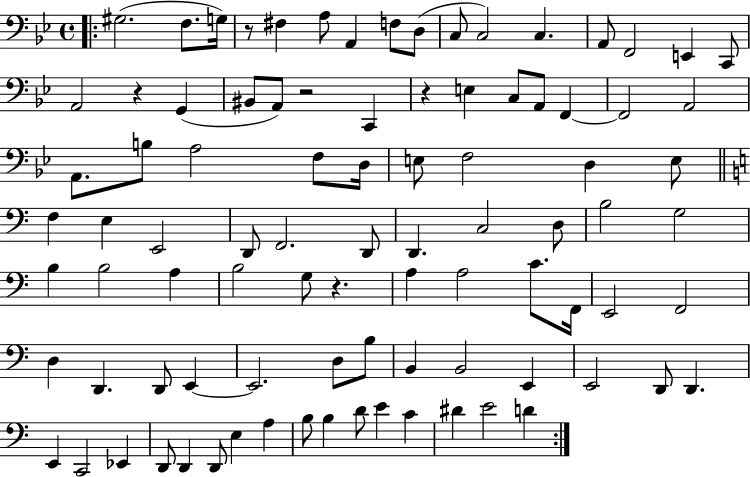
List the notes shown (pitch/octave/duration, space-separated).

G#3/h. F3/e. G3/s R/e F#3/q A3/e A2/q F3/e D3/e C3/e C3/h C3/q. A2/e F2/h E2/q C2/e A2/h R/q G2/q B#2/e A2/e R/h C2/q R/q E3/q C3/e A2/e F2/q F2/h A2/h A2/e. B3/e A3/h F3/e D3/s E3/e F3/h D3/q E3/e F3/q E3/q E2/h D2/e F2/h. D2/e D2/q. C3/h D3/e B3/h G3/h B3/q B3/h A3/q B3/h G3/e R/q. A3/q A3/h C4/e. F2/s E2/h F2/h D3/q D2/q. D2/e E2/q E2/h. D3/e B3/e B2/q B2/h E2/q E2/h D2/e D2/q. E2/q C2/h Eb2/q D2/e D2/q D2/e E3/q A3/q B3/e B3/q D4/e E4/q C4/q D#4/q E4/h D4/q